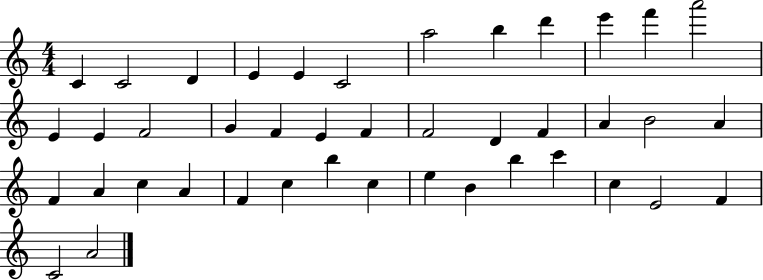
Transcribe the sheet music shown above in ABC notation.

X:1
T:
M:4/4
L:1/8
K:C
C2 C4 D2 | E2 E2 C4 | a4 b2 d'2 | e'2 f'2 a'4 |
E2 E2 F4 | G2 F2 E2 F2 | F4 D2 F2 | A2 B4 A2 |
F2 A2 c2 A2 | F2 c2 b2 c2 | e2 B2 b2 c'2 | c2 E4 F2 |
C4 A4 |]